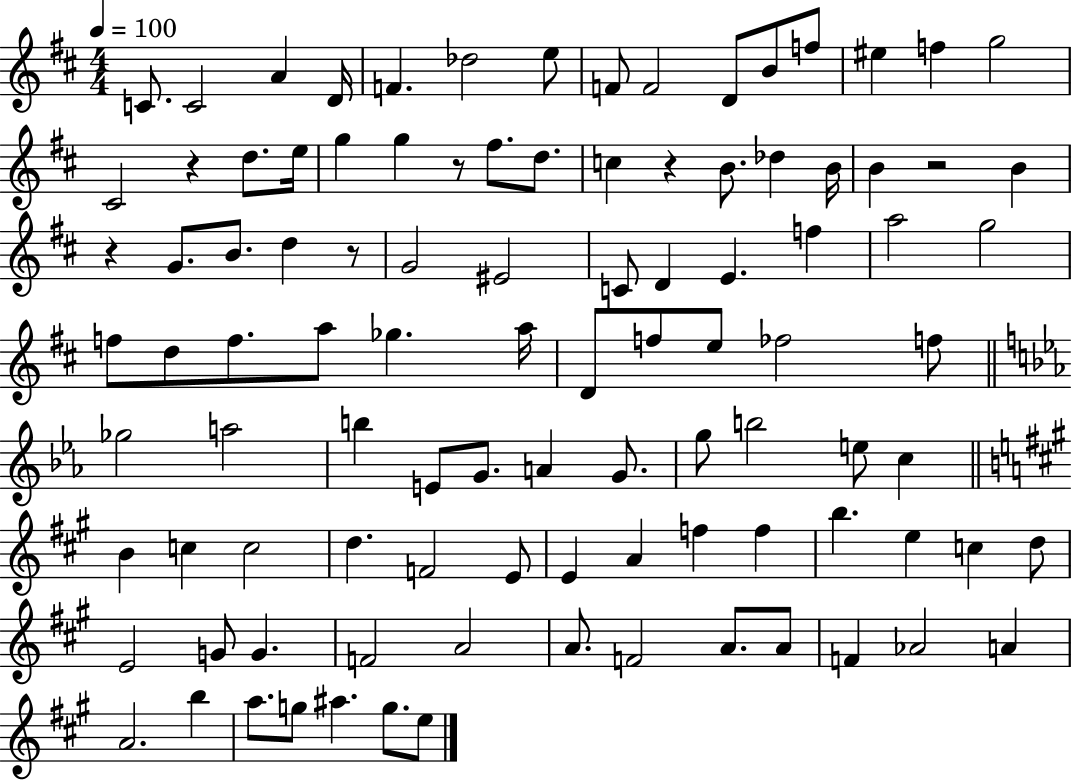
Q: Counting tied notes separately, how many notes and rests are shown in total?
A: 100